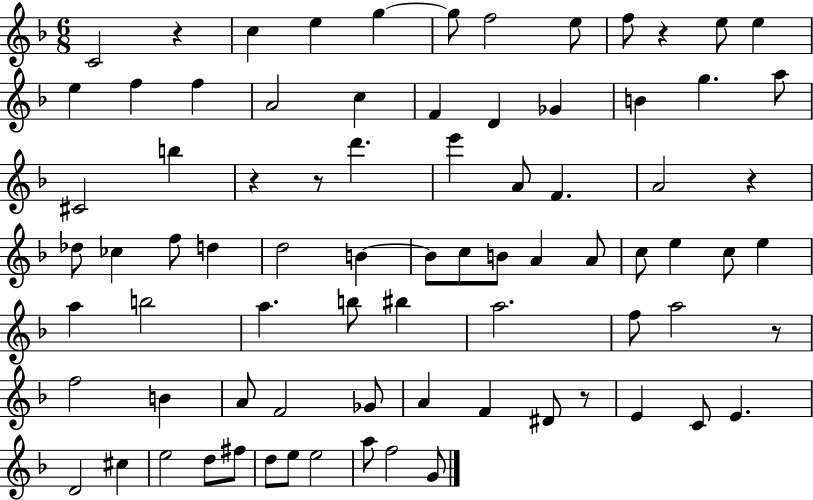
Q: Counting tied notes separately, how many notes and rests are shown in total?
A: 80